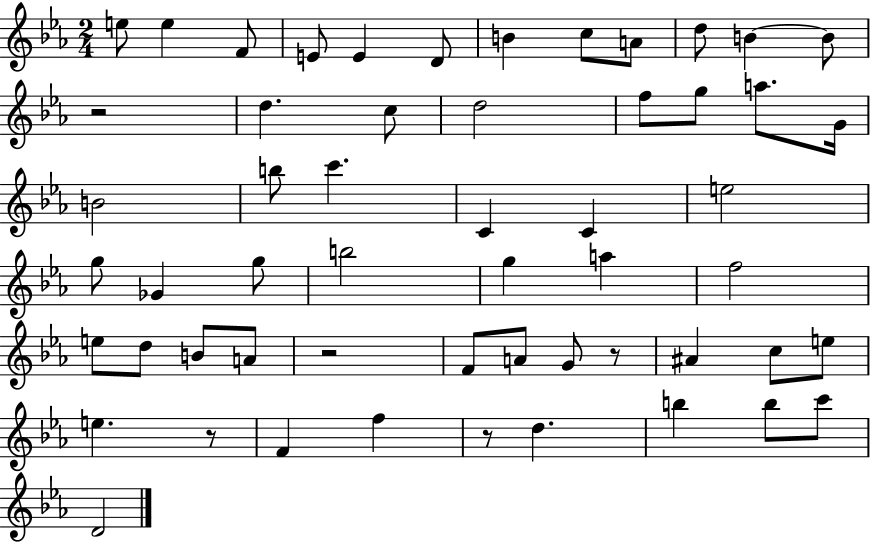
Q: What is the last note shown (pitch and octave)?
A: D4